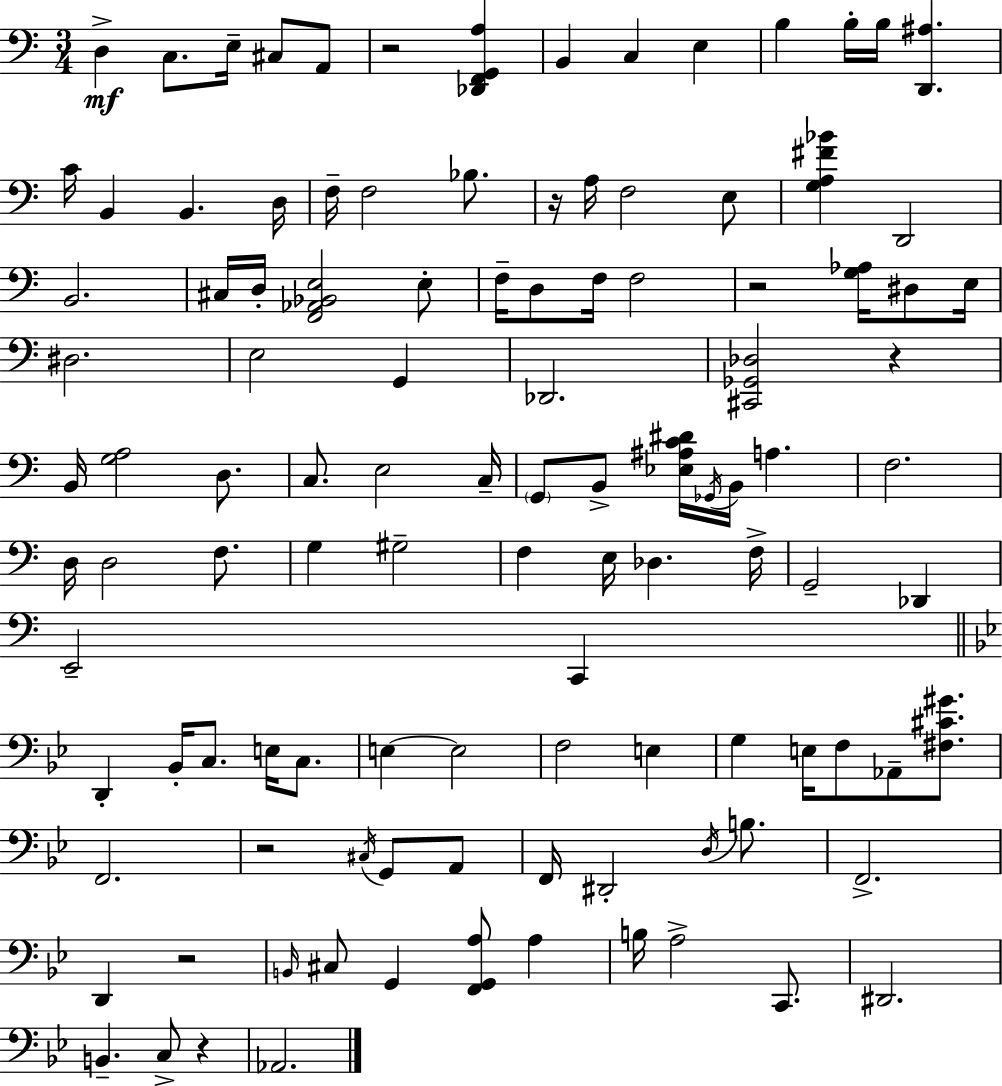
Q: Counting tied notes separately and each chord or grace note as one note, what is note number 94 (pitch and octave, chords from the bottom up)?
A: C#3